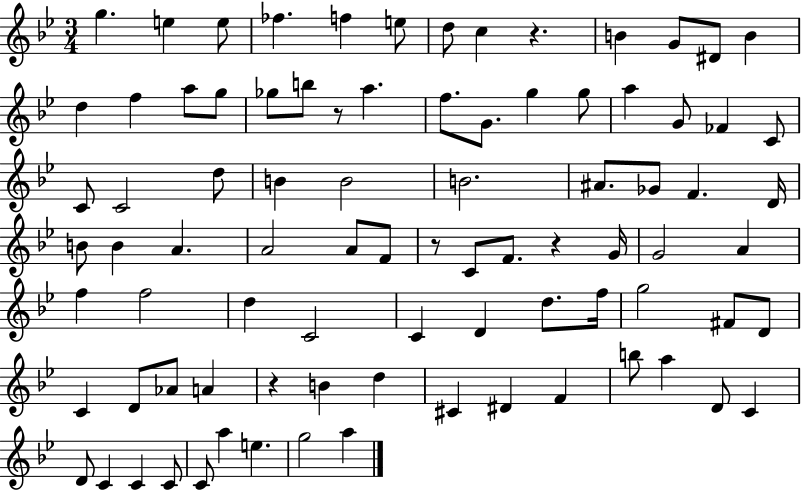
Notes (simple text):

G5/q. E5/q E5/e Fb5/q. F5/q E5/e D5/e C5/q R/q. B4/q G4/e D#4/e B4/q D5/q F5/q A5/e G5/e Gb5/e B5/e R/e A5/q. F5/e. G4/e. G5/q G5/e A5/q G4/e Fb4/q C4/e C4/e C4/h D5/e B4/q B4/h B4/h. A#4/e. Gb4/e F4/q. D4/s B4/e B4/q A4/q. A4/h A4/e F4/e R/e C4/e F4/e. R/q G4/s G4/h A4/q F5/q F5/h D5/q C4/h C4/q D4/q D5/e. F5/s G5/h F#4/e D4/e C4/q D4/e Ab4/e A4/q R/q B4/q D5/q C#4/q D#4/q F4/q B5/e A5/q D4/e C4/q D4/e C4/q C4/q C4/e C4/e A5/q E5/q. G5/h A5/q